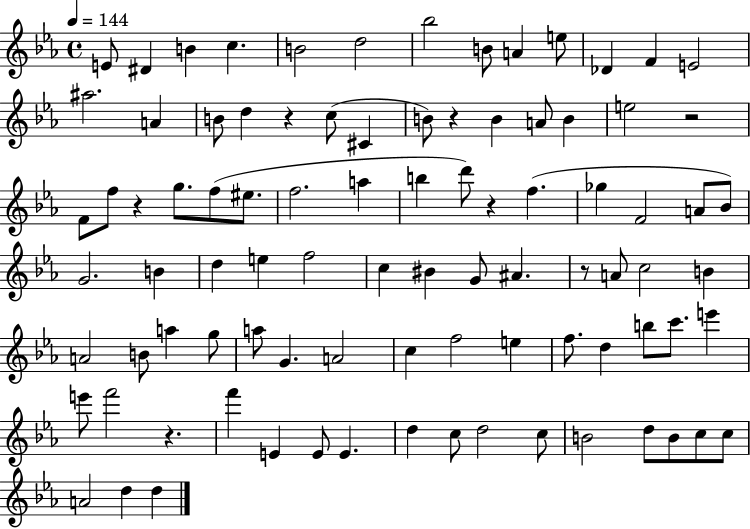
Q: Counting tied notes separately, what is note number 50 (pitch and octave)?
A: B4